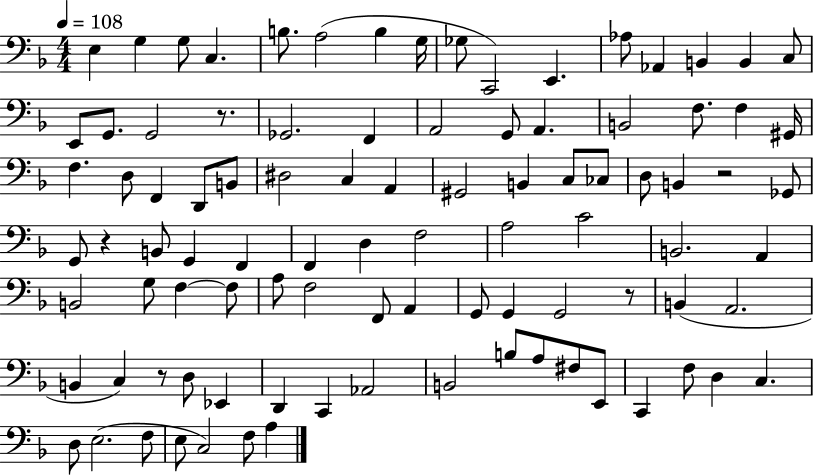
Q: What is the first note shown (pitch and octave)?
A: E3